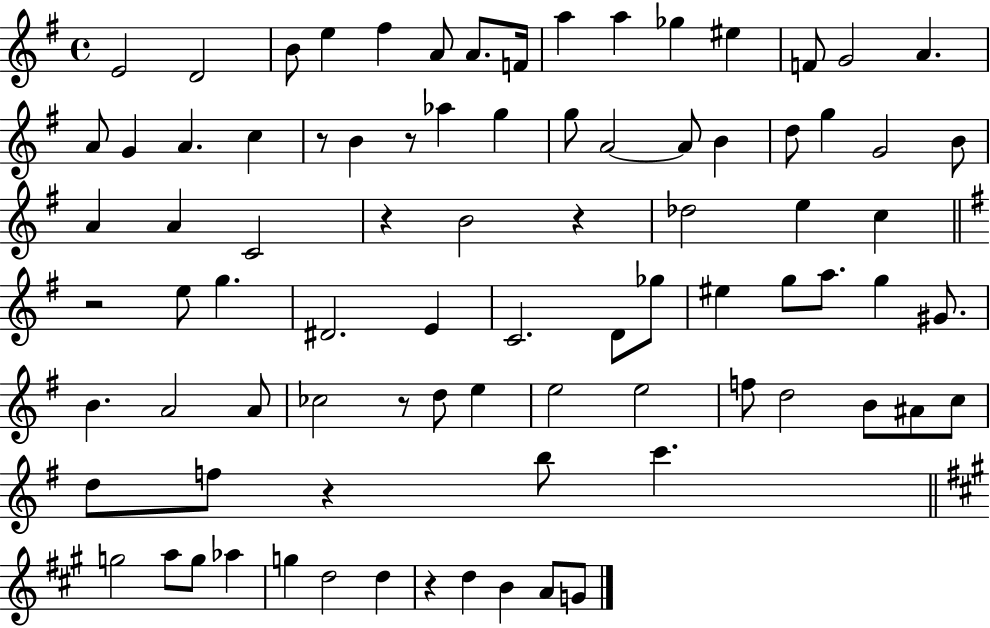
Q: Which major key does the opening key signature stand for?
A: G major